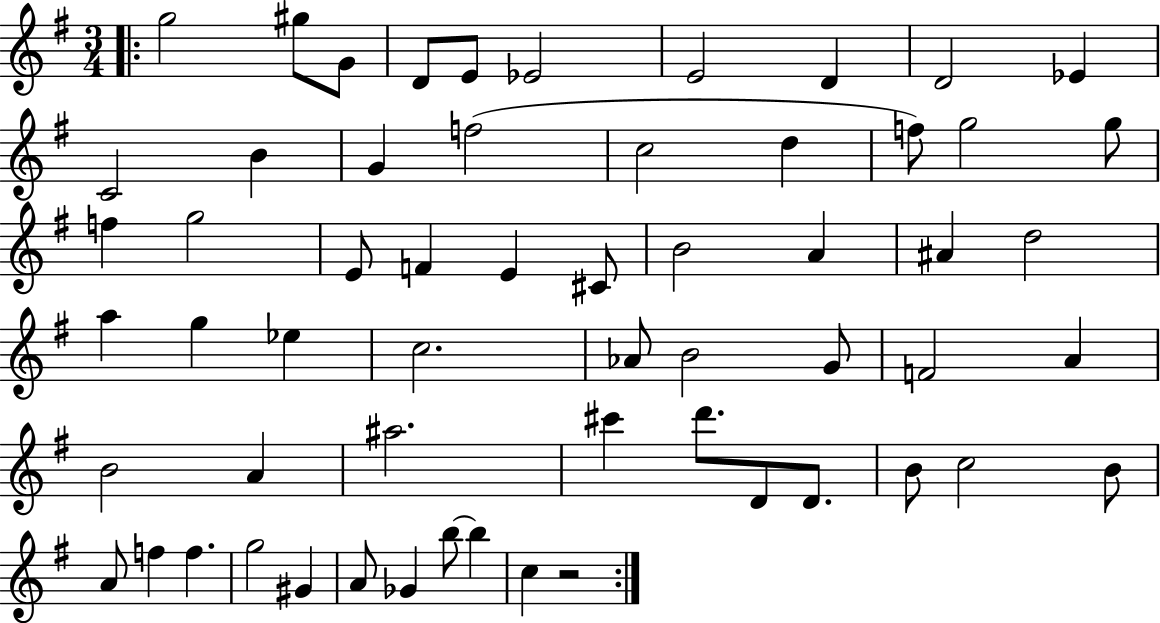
{
  \clef treble
  \numericTimeSignature
  \time 3/4
  \key g \major
  \repeat volta 2 { \bar ".|:" g''2 gis''8 g'8 | d'8 e'8 ees'2 | e'2 d'4 | d'2 ees'4 | \break c'2 b'4 | g'4 f''2( | c''2 d''4 | f''8) g''2 g''8 | \break f''4 g''2 | e'8 f'4 e'4 cis'8 | b'2 a'4 | ais'4 d''2 | \break a''4 g''4 ees''4 | c''2. | aes'8 b'2 g'8 | f'2 a'4 | \break b'2 a'4 | ais''2. | cis'''4 d'''8. d'8 d'8. | b'8 c''2 b'8 | \break a'8 f''4 f''4. | g''2 gis'4 | a'8 ges'4 b''8~ b''4 | c''4 r2 | \break }
}